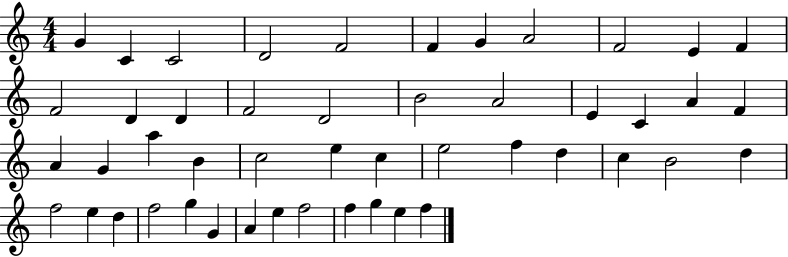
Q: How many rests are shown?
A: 0